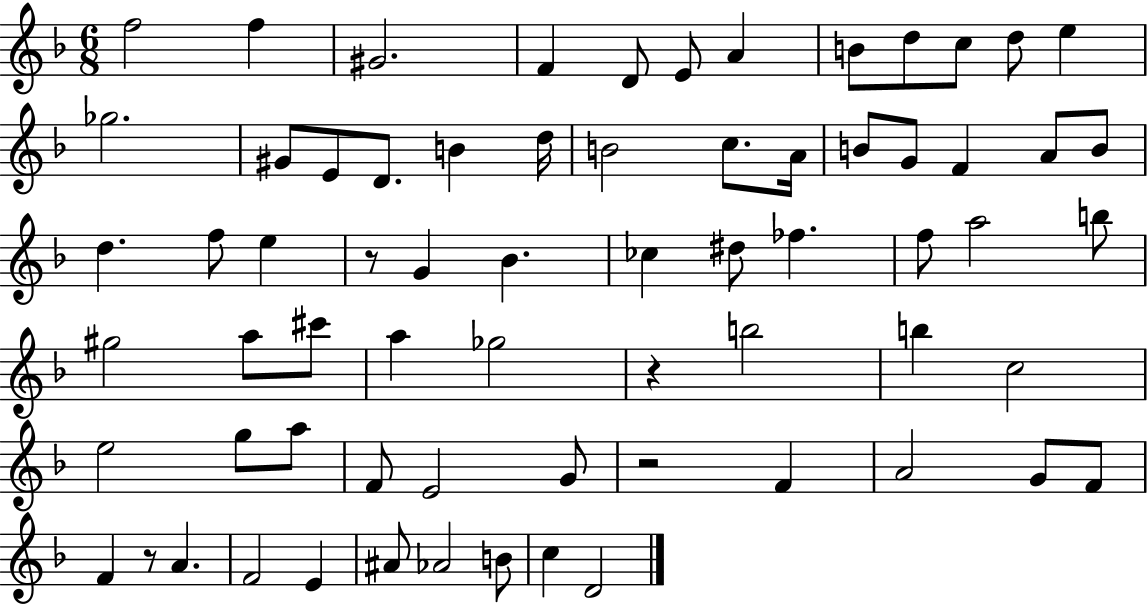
X:1
T:
M:6/8
L:1/8
K:F
f4 f2 | ^G6 | F2 D E A2 | =B d c d e2 |
_g6 | ^G E D3/2 =B2 d/2 | =B4 c3/2 A/2 | =B G F2 A =B |
d3 f e2 | z G2 B3 | _c2 ^d _f3 | f a4 =b |
^g4 a ^c' | a2 _g4 | z2 =b4 | =b2 c4 |
e4 g a | F E4 G | z4 F2 | A4 G F |
F2 z A3 | F4 E2 | ^A _A4 =B | c2 D4 |]